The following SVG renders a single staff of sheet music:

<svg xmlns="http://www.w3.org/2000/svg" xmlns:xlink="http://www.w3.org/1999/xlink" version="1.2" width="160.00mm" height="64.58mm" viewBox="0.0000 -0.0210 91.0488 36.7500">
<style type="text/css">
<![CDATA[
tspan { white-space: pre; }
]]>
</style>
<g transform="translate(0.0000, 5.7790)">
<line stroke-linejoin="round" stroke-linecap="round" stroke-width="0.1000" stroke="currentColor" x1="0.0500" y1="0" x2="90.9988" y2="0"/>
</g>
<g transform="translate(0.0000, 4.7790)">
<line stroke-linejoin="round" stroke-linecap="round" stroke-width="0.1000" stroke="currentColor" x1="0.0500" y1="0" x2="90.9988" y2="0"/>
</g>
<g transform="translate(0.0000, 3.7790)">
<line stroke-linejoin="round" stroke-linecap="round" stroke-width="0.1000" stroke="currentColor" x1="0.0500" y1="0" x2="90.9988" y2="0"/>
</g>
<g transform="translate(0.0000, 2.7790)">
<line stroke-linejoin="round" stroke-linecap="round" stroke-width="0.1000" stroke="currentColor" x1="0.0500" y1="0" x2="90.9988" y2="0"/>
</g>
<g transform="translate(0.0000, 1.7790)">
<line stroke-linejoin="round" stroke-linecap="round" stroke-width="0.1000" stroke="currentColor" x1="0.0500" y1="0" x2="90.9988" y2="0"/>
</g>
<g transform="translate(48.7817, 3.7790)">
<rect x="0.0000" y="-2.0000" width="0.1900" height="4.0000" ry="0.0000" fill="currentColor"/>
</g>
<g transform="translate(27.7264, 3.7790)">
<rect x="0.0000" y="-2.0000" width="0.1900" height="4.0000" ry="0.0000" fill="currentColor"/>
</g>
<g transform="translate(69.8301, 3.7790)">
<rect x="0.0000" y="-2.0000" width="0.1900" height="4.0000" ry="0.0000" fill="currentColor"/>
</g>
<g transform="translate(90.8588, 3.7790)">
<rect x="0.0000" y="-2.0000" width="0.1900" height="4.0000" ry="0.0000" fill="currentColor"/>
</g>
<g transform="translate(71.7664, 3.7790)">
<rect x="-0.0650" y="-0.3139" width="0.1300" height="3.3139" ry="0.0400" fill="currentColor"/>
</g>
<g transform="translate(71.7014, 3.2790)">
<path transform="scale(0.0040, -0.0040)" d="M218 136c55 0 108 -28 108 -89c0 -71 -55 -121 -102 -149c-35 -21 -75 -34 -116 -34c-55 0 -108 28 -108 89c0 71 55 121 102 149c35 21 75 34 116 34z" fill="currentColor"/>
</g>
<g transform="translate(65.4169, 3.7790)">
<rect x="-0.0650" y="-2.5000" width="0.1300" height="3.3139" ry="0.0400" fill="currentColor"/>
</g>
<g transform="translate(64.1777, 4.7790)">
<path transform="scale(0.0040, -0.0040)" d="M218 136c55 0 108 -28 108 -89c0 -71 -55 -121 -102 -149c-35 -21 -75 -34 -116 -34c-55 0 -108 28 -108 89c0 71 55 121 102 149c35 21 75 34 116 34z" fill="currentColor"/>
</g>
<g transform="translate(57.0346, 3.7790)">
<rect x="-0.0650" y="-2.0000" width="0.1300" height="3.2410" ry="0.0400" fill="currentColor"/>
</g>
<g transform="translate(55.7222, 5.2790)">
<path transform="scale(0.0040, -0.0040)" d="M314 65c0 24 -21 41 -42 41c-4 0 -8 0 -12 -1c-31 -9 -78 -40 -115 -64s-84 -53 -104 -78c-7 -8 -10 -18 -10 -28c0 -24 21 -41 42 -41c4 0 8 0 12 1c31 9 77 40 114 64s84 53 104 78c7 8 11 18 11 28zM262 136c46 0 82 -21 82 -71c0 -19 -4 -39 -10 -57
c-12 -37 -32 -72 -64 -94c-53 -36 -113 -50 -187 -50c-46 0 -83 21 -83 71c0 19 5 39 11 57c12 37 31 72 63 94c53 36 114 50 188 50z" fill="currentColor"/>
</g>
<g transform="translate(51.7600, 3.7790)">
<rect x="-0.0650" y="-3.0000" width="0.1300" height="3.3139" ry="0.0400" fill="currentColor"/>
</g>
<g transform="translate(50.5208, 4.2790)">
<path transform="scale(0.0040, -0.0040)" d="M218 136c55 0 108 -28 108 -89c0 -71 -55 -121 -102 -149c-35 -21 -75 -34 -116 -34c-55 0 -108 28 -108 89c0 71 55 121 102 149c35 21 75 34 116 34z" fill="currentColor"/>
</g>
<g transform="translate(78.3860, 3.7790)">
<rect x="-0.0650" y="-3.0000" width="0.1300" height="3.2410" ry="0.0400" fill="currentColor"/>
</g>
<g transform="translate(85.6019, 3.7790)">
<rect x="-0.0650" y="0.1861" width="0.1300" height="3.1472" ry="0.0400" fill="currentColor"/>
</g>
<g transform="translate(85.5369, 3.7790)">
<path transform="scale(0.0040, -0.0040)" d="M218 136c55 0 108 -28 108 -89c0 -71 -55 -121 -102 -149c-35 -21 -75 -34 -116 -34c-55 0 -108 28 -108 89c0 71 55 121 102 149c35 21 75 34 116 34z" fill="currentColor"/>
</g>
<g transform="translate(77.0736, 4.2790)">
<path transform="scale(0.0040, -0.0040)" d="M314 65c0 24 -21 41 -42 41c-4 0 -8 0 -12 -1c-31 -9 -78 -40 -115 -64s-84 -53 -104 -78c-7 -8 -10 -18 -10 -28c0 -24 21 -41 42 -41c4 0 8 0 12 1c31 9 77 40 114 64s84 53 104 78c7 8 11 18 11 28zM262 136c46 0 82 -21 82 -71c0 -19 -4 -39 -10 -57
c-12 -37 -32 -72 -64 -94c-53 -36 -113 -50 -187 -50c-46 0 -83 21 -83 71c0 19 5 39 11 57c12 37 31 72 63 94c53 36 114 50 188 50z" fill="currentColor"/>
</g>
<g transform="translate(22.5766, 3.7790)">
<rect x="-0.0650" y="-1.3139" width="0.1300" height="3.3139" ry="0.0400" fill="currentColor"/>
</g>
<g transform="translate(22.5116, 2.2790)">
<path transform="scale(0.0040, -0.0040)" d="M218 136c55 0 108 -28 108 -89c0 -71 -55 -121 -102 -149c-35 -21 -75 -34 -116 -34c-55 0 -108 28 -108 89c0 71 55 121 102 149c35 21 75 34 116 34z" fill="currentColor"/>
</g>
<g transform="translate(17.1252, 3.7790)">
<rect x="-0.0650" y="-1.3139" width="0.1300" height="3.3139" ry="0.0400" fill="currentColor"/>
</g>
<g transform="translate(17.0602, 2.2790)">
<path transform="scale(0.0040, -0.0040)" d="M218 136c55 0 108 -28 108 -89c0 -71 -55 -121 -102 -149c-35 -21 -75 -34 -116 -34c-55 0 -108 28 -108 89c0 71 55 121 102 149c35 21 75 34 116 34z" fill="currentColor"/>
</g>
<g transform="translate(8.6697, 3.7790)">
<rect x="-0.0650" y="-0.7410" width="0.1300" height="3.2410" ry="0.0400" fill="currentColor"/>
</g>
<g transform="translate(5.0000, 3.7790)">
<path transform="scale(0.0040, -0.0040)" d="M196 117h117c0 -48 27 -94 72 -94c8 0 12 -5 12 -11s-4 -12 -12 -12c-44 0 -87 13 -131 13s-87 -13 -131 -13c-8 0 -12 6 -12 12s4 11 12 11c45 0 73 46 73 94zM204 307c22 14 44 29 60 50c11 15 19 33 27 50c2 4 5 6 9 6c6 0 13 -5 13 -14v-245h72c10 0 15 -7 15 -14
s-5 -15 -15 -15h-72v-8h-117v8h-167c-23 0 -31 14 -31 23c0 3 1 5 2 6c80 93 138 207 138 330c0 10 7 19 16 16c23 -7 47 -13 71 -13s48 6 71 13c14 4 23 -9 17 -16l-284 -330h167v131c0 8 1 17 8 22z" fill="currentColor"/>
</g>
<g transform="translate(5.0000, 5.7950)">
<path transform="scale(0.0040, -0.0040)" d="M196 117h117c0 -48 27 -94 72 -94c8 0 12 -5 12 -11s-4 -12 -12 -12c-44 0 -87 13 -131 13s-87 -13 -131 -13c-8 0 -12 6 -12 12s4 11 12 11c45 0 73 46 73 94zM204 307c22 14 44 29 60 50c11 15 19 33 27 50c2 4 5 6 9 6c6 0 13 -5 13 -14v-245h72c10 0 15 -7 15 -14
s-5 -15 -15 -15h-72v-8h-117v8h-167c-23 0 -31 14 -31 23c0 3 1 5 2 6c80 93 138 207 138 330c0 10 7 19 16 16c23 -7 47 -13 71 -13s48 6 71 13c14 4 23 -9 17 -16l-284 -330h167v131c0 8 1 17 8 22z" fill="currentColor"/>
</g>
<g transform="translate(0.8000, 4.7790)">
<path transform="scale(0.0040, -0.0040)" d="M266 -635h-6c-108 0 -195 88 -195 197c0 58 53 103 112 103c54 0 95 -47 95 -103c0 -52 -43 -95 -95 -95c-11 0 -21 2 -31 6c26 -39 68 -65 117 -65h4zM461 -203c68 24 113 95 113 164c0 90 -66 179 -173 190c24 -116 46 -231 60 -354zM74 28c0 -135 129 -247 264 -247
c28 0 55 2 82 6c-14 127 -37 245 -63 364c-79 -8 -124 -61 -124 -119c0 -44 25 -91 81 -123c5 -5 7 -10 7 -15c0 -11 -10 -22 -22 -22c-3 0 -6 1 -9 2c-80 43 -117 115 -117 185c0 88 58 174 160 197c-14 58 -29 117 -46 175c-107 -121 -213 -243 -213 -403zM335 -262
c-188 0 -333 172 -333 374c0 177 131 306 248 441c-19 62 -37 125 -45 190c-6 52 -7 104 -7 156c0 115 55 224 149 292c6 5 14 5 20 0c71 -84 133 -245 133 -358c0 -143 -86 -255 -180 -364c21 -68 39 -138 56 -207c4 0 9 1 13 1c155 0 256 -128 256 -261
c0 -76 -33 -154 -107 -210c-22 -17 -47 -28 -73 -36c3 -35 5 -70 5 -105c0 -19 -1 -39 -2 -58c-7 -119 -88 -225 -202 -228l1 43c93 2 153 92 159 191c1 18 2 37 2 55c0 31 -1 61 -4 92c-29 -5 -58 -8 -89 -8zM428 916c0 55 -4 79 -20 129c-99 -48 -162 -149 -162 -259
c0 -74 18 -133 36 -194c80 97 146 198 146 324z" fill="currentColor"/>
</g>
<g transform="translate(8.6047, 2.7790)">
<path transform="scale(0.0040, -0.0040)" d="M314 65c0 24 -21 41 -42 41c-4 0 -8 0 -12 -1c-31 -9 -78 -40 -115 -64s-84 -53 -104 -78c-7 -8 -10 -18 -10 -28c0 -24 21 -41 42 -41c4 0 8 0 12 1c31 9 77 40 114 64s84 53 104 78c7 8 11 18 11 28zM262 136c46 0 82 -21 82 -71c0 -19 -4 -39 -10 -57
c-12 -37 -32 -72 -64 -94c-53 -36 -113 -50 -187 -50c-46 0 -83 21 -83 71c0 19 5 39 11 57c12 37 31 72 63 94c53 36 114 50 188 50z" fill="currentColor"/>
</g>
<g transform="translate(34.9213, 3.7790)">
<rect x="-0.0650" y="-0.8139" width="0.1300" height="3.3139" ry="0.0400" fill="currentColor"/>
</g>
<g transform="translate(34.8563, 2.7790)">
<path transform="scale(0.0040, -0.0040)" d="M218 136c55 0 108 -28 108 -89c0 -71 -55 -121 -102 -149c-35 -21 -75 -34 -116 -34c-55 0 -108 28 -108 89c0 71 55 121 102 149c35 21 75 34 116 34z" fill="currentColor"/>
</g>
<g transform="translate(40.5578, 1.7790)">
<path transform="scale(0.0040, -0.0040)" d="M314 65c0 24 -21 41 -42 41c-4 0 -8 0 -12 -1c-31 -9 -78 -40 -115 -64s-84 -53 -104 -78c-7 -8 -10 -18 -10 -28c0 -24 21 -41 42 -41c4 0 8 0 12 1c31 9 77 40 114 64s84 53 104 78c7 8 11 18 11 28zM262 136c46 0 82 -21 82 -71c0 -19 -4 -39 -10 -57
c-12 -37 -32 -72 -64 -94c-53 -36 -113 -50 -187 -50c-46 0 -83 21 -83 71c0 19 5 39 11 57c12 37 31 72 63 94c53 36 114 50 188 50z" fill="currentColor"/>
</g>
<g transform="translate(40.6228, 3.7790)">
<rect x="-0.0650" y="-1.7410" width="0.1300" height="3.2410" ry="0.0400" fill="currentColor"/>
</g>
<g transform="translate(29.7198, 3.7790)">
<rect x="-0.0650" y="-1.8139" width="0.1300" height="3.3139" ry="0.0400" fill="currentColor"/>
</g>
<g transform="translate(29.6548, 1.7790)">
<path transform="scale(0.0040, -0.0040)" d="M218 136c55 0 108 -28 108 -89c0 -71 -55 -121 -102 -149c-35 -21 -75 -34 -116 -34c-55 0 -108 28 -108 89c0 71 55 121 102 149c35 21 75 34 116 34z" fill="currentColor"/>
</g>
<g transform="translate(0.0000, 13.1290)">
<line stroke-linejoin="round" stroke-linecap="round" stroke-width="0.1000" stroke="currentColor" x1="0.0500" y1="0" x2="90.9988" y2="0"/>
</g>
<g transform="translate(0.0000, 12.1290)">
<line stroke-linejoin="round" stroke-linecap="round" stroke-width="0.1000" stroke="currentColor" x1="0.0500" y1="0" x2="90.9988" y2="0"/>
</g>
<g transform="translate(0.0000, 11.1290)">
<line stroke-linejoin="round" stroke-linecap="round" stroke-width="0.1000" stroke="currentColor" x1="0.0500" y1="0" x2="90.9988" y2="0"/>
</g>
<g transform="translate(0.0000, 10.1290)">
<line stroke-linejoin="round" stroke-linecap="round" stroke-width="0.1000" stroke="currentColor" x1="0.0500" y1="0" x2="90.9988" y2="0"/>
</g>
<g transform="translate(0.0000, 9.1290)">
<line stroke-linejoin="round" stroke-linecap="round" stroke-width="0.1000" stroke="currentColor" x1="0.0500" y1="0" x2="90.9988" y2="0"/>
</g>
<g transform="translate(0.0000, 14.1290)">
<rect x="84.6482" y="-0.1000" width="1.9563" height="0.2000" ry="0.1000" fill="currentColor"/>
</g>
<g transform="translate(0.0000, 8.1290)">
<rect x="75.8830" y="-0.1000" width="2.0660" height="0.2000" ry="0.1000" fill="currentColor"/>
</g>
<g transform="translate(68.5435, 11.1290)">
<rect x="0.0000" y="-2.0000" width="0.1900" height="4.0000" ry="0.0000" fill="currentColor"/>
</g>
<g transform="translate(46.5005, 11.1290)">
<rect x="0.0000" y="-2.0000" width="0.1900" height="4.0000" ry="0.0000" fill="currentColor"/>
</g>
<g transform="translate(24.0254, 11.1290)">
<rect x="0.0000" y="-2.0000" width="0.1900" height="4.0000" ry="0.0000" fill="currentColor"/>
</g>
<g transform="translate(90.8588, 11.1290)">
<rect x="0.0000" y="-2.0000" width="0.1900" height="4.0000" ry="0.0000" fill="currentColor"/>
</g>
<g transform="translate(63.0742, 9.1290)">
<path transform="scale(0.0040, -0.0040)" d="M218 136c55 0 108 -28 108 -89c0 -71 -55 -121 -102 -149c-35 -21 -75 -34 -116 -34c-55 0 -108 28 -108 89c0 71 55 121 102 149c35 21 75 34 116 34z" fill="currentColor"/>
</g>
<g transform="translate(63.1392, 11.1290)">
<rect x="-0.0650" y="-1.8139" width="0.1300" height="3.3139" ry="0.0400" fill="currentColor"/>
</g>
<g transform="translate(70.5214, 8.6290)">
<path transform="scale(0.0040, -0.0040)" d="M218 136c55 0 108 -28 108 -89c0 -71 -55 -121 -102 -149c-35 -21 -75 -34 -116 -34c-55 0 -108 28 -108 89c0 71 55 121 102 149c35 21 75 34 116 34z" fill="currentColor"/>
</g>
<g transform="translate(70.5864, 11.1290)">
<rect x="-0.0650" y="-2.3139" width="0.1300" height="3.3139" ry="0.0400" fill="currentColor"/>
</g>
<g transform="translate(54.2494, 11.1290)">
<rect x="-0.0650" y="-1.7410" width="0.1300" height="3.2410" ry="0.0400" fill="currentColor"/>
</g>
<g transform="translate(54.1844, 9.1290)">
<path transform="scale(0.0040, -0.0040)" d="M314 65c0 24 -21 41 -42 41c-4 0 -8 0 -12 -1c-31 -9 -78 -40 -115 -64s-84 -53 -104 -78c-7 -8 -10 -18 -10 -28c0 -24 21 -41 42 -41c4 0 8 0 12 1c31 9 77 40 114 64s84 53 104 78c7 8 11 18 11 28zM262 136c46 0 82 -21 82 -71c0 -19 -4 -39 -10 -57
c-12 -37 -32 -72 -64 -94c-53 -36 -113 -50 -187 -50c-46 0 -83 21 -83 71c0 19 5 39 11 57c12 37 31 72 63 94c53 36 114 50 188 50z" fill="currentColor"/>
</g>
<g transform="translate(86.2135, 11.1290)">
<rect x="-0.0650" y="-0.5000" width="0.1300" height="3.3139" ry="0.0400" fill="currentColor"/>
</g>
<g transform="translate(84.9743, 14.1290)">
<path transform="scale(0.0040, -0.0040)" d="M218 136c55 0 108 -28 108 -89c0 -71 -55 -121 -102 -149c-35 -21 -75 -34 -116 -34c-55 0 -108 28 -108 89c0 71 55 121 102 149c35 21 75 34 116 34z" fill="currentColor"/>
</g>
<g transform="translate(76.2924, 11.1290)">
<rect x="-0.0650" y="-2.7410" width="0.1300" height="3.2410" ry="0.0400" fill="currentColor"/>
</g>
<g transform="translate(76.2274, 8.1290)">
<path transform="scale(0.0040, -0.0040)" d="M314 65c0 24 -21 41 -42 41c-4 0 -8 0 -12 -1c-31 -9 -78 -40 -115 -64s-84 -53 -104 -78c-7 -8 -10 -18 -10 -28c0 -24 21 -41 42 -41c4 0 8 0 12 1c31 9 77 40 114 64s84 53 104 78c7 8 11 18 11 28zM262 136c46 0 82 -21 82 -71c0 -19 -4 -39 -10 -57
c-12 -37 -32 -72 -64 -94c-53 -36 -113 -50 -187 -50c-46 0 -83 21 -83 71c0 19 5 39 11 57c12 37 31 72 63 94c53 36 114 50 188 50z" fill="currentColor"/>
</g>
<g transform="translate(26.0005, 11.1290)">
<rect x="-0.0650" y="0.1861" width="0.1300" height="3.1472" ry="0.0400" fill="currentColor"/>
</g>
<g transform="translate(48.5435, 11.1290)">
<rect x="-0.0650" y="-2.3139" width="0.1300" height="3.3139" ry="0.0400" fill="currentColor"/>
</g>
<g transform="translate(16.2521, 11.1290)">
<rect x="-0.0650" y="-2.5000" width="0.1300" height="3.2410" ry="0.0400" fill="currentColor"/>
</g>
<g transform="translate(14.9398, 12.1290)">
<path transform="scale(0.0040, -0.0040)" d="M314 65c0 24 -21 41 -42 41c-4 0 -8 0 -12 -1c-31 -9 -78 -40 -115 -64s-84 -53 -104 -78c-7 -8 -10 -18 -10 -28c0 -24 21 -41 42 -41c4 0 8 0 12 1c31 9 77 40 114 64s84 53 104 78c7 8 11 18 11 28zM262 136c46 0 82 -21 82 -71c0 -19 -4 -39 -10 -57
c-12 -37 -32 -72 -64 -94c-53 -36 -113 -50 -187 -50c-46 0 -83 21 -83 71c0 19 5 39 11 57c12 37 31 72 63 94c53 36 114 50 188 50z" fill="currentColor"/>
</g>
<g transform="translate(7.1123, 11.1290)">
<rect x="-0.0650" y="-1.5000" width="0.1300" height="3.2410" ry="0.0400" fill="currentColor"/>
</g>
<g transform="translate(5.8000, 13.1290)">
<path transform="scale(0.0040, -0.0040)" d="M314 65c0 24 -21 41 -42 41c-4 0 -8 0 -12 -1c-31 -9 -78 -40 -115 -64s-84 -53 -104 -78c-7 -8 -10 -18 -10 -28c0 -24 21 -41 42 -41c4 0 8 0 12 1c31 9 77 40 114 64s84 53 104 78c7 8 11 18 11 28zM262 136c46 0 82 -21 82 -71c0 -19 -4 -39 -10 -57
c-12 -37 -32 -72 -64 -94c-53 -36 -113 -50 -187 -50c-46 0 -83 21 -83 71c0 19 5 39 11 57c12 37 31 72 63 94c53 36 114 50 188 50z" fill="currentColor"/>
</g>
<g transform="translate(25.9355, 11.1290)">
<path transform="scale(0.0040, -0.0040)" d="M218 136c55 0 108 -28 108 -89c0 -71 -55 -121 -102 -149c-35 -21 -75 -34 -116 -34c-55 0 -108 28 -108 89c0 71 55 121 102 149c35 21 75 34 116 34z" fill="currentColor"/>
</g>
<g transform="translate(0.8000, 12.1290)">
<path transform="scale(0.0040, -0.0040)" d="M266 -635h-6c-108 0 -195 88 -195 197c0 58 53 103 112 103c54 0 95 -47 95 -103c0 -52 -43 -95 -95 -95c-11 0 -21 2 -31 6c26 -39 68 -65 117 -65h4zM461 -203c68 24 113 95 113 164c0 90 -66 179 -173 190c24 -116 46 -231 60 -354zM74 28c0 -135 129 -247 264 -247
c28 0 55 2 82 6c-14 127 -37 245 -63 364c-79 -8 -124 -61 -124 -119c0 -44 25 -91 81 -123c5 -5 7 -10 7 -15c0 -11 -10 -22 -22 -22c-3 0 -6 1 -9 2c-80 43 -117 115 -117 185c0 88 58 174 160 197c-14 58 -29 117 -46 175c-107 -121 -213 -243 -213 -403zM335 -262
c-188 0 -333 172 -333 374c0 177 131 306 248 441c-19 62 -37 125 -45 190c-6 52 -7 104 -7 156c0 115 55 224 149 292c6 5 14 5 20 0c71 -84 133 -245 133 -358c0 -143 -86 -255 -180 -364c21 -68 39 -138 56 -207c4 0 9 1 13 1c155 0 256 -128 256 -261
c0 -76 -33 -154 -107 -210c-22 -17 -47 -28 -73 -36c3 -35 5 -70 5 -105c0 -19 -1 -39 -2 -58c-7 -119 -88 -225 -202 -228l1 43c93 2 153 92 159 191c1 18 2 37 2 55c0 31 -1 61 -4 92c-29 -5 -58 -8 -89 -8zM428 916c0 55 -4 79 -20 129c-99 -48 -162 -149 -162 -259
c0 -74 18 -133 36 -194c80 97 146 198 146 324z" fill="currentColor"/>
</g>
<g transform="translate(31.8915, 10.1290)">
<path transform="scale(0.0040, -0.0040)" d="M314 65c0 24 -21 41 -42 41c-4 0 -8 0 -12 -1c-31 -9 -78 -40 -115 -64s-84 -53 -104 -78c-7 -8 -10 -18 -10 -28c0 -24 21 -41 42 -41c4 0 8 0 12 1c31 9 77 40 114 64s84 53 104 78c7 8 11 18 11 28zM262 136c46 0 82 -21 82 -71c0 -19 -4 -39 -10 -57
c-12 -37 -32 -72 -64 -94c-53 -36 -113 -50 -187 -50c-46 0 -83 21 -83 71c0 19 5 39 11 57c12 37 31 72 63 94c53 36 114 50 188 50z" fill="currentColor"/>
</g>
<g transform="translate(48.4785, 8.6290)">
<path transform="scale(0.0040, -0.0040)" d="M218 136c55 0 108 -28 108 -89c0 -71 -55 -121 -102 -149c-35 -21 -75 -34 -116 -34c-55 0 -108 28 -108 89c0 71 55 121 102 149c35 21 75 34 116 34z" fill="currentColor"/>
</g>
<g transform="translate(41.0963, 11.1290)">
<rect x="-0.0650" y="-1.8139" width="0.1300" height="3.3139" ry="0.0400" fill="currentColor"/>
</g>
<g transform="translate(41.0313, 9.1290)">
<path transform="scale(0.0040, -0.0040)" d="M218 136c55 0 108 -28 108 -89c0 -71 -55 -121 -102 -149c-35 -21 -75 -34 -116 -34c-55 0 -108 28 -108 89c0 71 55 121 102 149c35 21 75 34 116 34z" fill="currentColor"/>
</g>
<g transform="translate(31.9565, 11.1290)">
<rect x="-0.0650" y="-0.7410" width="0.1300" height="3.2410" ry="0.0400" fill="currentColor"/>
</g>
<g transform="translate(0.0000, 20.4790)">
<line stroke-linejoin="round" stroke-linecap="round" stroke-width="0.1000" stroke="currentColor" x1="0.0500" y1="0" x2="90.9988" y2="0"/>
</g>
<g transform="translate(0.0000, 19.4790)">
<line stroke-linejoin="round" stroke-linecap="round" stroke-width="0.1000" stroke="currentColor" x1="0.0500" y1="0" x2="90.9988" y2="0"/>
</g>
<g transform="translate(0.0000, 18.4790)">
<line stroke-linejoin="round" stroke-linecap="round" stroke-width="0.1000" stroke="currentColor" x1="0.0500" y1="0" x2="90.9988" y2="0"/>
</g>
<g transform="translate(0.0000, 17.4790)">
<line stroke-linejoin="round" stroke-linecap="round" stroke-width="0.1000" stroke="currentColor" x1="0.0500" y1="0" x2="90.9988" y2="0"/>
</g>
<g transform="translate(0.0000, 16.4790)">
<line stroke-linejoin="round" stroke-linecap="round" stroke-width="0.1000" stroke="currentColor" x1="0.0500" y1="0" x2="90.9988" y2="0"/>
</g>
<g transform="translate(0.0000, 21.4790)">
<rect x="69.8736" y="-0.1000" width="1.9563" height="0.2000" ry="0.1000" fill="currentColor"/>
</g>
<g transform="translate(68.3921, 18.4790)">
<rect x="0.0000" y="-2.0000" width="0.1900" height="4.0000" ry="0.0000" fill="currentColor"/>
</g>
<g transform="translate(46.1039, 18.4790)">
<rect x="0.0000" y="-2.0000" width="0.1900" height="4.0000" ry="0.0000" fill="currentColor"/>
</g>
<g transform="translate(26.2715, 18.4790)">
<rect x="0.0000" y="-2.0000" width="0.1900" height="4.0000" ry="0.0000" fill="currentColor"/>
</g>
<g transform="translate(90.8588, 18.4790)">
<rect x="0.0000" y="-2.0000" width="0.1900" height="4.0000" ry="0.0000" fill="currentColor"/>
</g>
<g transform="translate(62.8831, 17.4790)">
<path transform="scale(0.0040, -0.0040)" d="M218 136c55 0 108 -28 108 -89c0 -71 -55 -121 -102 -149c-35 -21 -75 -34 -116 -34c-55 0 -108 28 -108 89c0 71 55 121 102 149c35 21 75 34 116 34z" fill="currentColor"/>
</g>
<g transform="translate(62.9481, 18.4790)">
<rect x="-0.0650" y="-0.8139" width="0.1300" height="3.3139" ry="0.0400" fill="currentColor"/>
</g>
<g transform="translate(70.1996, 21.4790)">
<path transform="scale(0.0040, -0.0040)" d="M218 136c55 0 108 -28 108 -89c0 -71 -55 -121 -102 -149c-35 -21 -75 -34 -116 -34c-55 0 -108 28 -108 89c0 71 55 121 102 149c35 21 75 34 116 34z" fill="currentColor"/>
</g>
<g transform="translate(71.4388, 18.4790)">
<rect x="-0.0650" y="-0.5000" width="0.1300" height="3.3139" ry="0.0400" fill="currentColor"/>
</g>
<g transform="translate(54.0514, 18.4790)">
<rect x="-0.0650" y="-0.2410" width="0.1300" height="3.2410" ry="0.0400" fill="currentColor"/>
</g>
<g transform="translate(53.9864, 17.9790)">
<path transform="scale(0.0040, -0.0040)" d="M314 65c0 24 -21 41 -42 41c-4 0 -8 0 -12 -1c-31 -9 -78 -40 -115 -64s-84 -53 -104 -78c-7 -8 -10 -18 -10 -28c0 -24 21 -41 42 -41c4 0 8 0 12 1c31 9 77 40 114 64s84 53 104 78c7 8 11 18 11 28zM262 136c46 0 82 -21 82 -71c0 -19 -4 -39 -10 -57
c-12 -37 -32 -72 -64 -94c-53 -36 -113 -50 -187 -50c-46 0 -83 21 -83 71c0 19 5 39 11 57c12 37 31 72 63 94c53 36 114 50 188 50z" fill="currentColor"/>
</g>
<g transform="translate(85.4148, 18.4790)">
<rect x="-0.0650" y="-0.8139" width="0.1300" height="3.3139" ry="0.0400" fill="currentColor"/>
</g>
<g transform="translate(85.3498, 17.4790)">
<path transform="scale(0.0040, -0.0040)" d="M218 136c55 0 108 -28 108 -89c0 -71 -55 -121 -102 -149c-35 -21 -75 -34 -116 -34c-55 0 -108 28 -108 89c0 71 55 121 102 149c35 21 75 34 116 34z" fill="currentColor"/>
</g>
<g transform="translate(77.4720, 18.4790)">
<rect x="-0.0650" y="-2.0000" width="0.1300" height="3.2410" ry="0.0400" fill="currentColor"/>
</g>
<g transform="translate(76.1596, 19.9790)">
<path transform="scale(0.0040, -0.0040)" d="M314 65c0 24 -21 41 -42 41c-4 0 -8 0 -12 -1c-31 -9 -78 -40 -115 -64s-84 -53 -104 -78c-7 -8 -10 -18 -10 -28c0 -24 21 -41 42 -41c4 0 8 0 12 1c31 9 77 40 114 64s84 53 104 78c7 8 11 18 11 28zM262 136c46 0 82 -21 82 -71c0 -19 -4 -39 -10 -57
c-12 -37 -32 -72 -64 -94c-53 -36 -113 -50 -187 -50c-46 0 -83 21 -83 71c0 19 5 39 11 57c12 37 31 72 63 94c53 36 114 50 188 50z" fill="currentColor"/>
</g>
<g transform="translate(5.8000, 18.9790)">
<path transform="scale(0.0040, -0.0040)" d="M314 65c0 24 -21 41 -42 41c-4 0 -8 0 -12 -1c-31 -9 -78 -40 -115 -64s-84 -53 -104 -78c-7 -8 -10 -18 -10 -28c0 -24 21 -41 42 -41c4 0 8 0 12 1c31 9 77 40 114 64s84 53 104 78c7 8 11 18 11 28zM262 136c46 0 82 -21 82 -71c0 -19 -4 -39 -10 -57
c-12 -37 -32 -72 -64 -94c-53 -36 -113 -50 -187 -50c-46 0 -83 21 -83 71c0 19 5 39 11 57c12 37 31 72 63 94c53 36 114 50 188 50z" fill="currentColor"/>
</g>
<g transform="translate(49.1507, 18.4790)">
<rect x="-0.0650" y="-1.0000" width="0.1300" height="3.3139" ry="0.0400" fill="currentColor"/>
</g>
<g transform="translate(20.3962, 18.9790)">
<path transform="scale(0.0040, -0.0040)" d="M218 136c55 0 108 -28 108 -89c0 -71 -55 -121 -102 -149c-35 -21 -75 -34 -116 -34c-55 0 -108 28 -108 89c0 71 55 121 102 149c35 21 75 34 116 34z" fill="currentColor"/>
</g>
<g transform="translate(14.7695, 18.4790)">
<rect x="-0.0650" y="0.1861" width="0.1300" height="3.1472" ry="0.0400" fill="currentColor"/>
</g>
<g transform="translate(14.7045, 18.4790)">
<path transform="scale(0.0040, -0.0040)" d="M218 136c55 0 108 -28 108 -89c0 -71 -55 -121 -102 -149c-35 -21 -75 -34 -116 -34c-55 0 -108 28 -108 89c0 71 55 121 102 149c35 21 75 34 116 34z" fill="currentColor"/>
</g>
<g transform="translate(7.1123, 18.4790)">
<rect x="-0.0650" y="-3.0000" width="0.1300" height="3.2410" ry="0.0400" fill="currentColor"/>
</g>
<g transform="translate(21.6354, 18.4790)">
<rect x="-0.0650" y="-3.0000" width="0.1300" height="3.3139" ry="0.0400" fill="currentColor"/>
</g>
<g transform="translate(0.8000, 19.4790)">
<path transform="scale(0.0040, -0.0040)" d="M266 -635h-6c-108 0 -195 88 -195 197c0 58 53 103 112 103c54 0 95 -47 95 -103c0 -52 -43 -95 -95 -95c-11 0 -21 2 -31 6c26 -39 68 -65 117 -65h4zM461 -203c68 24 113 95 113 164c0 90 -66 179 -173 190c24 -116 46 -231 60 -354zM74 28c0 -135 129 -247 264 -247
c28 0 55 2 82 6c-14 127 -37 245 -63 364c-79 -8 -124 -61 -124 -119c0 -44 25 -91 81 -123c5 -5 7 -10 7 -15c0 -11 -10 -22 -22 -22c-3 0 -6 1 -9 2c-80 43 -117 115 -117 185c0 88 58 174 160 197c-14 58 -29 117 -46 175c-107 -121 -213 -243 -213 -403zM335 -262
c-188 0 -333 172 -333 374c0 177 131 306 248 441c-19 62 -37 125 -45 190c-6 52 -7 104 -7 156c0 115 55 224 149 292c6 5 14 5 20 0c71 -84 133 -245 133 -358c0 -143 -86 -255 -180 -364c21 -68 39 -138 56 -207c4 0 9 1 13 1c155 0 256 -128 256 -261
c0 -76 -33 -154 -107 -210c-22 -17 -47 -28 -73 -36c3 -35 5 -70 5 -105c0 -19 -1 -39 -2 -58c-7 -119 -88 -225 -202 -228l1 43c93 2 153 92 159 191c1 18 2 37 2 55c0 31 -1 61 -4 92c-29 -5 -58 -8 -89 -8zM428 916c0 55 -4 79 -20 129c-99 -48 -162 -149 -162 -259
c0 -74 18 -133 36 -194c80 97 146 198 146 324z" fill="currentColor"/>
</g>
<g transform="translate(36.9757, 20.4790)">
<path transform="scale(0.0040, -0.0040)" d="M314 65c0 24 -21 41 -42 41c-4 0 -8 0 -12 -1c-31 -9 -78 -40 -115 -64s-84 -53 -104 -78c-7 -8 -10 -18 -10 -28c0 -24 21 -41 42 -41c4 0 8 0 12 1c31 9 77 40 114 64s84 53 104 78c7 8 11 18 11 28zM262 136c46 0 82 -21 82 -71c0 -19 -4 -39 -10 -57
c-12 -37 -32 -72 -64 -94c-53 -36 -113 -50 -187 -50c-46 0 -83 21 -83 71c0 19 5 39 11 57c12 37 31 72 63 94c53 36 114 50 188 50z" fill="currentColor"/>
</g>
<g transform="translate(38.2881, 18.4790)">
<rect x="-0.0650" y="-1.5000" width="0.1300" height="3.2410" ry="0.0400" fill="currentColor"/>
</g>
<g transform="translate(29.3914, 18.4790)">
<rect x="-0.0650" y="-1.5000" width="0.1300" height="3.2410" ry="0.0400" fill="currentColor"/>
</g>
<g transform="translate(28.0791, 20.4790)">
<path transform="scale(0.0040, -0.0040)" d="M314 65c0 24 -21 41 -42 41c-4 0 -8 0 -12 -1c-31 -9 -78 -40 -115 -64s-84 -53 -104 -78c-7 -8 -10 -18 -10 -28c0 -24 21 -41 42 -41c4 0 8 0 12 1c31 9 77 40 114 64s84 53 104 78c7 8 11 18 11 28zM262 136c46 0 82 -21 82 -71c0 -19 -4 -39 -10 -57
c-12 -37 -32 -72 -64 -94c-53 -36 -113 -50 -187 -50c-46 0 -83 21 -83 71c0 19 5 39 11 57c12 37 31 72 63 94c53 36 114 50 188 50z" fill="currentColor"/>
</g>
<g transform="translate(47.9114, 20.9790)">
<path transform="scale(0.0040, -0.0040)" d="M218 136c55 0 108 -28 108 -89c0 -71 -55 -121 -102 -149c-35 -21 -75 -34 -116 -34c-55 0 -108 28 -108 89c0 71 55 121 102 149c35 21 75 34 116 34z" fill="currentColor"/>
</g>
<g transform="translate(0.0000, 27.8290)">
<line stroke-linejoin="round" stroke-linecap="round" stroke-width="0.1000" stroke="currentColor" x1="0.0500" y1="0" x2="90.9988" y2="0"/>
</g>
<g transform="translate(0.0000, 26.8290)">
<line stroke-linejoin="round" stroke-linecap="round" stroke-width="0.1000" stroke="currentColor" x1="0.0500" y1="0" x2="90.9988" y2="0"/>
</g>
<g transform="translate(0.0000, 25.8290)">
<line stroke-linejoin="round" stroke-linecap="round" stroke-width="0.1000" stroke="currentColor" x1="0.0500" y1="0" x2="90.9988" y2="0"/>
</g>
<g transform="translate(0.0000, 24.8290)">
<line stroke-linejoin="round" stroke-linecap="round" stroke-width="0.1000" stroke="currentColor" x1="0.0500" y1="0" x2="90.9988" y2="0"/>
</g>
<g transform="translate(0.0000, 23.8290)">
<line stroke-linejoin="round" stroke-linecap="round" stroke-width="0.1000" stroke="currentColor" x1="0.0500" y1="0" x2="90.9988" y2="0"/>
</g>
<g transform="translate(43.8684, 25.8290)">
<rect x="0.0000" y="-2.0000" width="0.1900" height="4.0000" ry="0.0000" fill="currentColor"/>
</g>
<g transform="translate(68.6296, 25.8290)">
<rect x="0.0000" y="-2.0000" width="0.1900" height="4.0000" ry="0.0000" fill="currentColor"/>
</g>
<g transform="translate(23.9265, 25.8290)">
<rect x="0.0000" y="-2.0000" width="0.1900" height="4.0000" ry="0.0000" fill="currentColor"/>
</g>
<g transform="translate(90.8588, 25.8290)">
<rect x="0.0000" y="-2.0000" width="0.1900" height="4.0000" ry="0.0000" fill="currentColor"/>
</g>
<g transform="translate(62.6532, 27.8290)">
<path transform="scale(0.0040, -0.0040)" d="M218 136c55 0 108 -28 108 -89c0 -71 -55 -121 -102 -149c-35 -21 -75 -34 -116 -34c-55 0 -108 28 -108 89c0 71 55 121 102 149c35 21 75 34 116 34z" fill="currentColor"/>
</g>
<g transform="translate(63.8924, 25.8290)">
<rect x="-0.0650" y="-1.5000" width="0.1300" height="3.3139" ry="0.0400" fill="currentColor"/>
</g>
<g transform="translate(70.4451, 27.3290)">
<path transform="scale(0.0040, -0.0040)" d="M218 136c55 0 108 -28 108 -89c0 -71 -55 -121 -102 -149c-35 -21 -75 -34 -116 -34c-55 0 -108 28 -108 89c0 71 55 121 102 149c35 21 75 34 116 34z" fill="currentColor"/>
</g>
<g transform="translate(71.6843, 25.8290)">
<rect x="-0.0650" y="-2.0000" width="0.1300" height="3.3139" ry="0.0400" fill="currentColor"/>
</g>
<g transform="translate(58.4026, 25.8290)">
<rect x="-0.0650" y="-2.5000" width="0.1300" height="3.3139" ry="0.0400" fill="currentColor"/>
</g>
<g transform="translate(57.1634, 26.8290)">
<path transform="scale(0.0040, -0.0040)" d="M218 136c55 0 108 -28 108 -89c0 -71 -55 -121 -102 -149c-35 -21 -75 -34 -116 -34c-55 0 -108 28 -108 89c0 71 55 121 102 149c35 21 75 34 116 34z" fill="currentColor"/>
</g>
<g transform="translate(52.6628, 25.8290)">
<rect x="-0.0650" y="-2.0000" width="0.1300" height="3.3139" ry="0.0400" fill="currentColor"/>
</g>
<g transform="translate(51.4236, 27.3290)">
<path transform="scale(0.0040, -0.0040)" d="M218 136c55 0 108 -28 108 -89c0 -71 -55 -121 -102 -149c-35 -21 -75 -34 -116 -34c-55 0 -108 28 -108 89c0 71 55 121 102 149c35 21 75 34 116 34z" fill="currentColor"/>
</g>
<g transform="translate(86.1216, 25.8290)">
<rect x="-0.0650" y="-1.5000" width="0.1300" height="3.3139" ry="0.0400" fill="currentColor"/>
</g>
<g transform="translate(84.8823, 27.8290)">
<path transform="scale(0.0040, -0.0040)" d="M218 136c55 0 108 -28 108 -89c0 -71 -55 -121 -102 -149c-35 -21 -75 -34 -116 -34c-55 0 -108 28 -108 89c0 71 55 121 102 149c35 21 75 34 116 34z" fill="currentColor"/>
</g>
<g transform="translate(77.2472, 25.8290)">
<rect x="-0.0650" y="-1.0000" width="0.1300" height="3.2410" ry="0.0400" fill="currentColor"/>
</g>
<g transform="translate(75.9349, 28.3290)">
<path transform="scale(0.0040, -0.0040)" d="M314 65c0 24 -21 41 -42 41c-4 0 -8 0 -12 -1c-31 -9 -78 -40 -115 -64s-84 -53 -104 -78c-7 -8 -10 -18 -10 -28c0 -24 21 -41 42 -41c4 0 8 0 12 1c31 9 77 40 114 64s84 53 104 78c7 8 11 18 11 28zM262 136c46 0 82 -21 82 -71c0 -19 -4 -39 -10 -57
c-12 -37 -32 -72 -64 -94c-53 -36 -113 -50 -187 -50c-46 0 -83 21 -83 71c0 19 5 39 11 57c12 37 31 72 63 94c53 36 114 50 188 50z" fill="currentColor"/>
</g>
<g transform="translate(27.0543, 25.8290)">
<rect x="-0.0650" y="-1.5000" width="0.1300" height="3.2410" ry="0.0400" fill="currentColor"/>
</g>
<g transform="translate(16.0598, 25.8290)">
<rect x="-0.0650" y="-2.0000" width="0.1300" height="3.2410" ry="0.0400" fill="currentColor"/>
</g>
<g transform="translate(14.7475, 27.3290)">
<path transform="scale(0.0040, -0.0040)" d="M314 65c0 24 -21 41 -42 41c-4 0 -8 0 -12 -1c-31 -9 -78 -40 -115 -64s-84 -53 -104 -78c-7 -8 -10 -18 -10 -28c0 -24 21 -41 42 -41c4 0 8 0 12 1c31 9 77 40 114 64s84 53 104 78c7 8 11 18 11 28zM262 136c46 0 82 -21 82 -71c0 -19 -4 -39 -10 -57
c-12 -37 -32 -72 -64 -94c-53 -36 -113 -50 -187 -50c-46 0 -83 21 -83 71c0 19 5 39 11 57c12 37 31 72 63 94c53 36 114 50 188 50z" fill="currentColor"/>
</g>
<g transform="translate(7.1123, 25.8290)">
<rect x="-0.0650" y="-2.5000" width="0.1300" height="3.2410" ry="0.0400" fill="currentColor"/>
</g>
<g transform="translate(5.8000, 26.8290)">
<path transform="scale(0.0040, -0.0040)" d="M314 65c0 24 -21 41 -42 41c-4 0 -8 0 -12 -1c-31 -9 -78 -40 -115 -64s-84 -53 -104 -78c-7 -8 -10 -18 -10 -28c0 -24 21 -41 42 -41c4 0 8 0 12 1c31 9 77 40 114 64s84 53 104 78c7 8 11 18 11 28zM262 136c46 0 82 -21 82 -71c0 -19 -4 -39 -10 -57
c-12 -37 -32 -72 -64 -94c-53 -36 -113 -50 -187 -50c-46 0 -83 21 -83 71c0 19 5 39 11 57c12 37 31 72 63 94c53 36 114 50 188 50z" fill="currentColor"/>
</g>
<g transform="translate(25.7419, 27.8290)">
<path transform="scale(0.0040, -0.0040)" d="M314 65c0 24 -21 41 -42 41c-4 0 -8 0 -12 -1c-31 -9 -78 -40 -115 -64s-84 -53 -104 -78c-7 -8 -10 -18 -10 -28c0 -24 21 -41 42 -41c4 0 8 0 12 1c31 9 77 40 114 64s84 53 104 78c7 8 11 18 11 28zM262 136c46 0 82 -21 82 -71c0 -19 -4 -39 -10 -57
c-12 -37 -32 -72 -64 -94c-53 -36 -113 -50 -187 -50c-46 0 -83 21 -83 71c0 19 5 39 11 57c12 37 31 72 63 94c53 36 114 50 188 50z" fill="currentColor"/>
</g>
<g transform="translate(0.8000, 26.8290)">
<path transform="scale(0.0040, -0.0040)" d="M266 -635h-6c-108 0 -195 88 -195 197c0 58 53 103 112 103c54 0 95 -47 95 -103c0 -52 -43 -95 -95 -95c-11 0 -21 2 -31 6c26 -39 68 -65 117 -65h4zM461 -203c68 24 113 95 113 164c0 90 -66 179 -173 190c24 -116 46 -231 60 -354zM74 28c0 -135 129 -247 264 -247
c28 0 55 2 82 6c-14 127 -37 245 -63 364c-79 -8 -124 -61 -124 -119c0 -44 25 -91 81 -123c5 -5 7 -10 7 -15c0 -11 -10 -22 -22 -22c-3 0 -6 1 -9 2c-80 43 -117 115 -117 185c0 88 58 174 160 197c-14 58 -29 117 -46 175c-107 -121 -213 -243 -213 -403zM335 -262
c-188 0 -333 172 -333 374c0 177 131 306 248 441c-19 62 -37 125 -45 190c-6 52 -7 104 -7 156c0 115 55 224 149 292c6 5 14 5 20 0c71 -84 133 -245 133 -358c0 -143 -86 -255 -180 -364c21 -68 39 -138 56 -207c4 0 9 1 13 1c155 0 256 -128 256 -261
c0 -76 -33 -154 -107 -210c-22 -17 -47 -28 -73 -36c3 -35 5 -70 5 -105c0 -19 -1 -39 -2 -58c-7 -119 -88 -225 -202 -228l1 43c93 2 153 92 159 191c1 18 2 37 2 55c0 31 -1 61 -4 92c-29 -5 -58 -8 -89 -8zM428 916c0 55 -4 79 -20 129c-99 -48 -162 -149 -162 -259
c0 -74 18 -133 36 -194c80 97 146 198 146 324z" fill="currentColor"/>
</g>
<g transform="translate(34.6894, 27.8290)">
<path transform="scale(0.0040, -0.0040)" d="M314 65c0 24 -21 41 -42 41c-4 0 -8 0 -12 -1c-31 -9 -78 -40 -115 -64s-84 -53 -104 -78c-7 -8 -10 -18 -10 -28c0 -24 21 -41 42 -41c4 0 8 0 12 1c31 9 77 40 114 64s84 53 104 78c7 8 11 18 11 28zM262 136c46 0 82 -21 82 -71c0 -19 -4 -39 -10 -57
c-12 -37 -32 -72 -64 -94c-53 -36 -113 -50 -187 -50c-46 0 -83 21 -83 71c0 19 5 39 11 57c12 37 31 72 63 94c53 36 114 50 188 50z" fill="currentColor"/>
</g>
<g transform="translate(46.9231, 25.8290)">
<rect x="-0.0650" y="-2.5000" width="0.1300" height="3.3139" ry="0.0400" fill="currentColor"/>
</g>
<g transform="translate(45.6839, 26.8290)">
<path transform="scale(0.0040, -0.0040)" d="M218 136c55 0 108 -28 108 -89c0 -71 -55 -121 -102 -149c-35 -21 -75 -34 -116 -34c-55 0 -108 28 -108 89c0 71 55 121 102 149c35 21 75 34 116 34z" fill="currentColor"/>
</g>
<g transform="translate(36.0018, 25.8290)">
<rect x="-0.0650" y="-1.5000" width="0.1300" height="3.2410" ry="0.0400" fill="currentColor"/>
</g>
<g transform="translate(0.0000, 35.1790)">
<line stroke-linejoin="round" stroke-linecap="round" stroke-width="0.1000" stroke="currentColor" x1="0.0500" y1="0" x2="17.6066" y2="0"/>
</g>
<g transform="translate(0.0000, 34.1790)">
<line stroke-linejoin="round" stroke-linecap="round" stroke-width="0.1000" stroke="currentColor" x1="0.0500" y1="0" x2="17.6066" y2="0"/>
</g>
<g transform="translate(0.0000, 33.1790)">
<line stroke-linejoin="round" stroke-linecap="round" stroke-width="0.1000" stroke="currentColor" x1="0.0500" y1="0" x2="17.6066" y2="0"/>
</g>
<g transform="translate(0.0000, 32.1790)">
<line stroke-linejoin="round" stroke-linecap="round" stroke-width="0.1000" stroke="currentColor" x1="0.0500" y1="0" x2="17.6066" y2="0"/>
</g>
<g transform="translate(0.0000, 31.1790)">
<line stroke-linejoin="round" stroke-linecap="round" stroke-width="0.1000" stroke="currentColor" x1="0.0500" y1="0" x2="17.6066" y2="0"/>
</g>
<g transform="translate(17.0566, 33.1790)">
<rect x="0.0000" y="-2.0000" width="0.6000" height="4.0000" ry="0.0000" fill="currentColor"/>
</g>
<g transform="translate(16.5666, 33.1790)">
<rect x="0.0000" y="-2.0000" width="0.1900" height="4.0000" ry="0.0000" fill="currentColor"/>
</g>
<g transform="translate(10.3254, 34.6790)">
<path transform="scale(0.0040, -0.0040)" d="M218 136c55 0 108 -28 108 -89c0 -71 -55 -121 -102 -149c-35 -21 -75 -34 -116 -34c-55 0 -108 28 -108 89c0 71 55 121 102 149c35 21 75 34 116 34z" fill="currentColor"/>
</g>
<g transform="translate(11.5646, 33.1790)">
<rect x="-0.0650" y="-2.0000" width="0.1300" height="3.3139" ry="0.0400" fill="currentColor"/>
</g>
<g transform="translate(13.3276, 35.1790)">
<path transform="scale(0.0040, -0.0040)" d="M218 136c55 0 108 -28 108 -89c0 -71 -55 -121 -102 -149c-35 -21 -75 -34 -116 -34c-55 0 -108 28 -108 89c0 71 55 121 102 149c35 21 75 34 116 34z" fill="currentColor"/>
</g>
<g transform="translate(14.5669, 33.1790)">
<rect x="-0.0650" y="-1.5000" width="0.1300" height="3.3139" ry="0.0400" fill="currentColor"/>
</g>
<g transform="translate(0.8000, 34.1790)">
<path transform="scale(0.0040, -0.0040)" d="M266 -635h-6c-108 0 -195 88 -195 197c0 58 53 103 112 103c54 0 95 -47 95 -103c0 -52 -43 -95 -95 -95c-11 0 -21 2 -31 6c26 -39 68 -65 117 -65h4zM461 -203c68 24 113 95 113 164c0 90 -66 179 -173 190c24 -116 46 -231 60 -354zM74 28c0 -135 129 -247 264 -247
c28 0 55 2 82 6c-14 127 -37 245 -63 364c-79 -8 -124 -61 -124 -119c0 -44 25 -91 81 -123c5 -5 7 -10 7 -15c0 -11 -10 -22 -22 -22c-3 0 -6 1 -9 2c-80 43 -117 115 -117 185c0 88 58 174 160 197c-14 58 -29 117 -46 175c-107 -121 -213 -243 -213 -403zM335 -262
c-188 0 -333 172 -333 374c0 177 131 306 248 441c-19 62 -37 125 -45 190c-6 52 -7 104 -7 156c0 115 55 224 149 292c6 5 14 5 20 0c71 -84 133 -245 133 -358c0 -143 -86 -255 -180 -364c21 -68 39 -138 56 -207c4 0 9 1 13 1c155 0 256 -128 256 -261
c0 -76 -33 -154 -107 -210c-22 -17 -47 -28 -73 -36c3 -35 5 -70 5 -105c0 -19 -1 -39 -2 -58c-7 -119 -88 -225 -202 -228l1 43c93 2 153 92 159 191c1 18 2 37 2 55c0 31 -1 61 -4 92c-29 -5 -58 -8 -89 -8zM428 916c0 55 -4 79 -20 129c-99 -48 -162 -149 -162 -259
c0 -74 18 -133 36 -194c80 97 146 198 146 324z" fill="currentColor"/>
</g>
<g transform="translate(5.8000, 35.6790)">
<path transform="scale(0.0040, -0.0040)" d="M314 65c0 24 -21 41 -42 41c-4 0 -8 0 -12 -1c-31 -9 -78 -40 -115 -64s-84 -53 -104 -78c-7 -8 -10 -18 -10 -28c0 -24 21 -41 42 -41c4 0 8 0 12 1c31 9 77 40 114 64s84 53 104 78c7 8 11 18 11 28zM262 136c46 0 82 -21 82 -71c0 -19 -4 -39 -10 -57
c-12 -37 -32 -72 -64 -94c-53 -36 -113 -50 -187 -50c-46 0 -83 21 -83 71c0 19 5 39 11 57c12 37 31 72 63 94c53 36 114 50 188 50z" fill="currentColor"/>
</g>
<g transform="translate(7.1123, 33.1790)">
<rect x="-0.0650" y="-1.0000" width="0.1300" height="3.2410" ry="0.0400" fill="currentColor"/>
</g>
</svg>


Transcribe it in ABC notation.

X:1
T:
M:4/4
L:1/8
K:C
d4 e2 e2 | f2 d2 f4 | A2 F4 G2 | c2 A4 B2 |
E4 G4 | B2 d4 f2 | g2 f4 f2 | g2 a4 C2 |
A4 B2 A2 | E4 E4 | D2 c4 d2 | C2 F4 d2 |
G4 F4 | E4 E4 | G2 F2 G2 E2 | F2 D4 E2 |
D4 F2 E2 |]